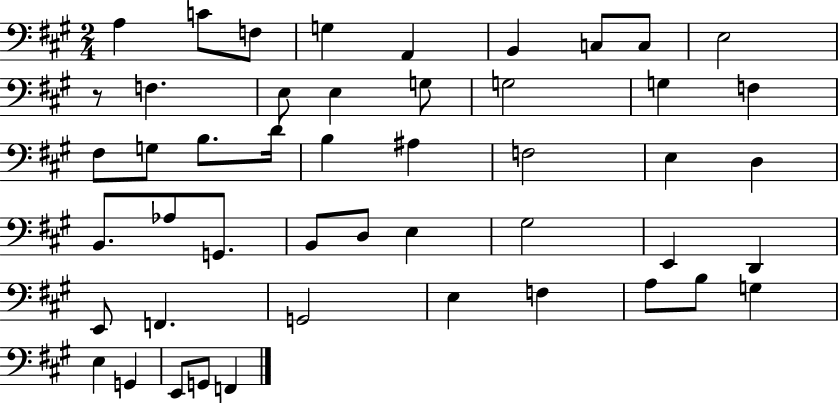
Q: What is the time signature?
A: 2/4